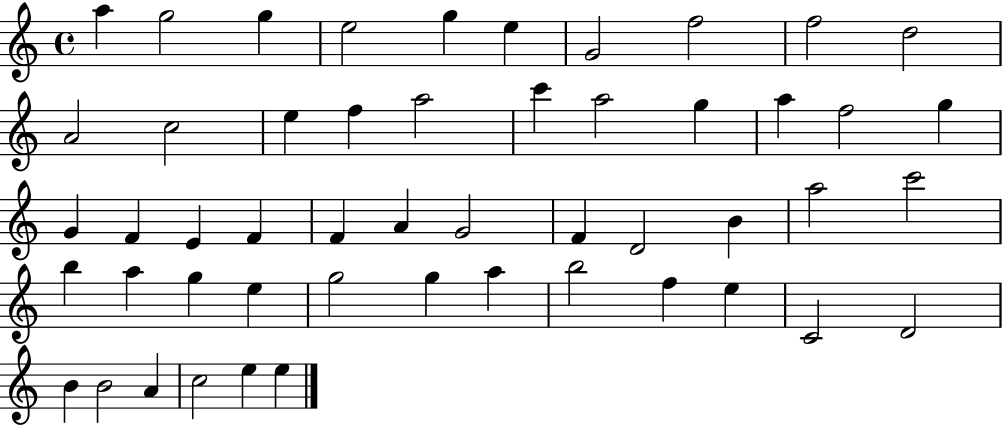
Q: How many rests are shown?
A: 0